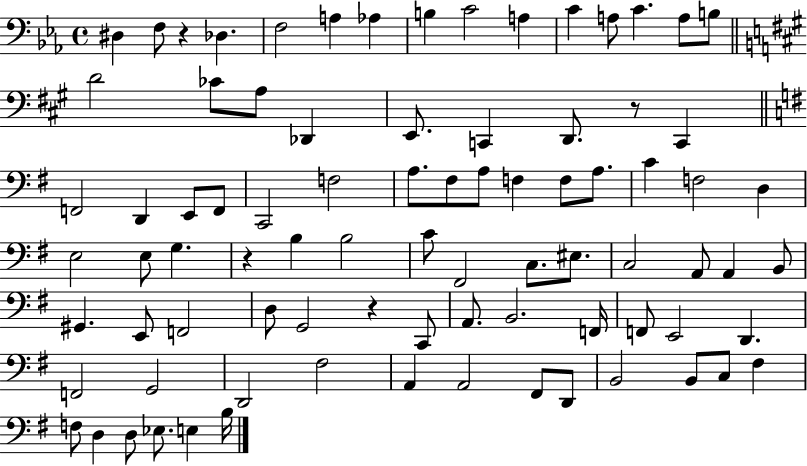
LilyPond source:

{
  \clef bass
  \time 4/4
  \defaultTimeSignature
  \key ees \major
  dis4 f8 r4 des4. | f2 a4 aes4 | b4 c'2 a4 | c'4 a8 c'4. a8 b8 | \break \bar "||" \break \key a \major d'2 ces'8 a8 des,4 | e,8. c,4 d,8. r8 c,4 | \bar "||" \break \key e \minor f,2 d,4 e,8 f,8 | c,2 f2 | a8. fis8 a8 f4 f8 a8. | c'4 f2 d4 | \break e2 e8 g4. | r4 b4 b2 | c'8 fis,2 c8. eis8. | c2 a,8 a,4 b,8 | \break gis,4. e,8 f,2 | d8 g,2 r4 c,8 | a,8. b,2. f,16 | f,8 e,2 d,4. | \break f,2 g,2 | d,2 fis2 | a,4 a,2 fis,8 d,8 | b,2 b,8 c8 fis4 | \break f8 d4 d8 ees8. e4 b16 | \bar "|."
}